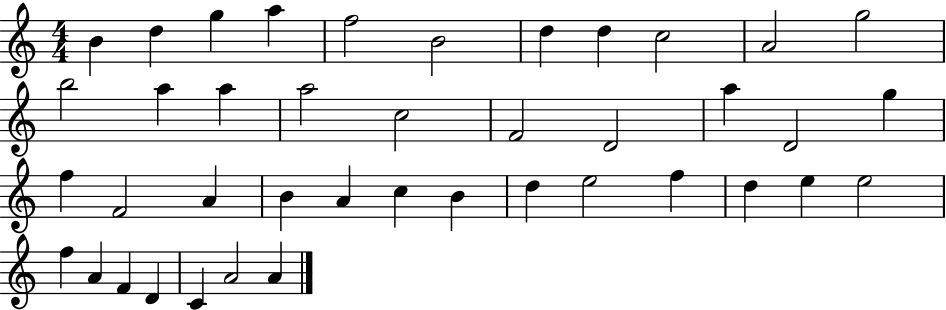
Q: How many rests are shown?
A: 0